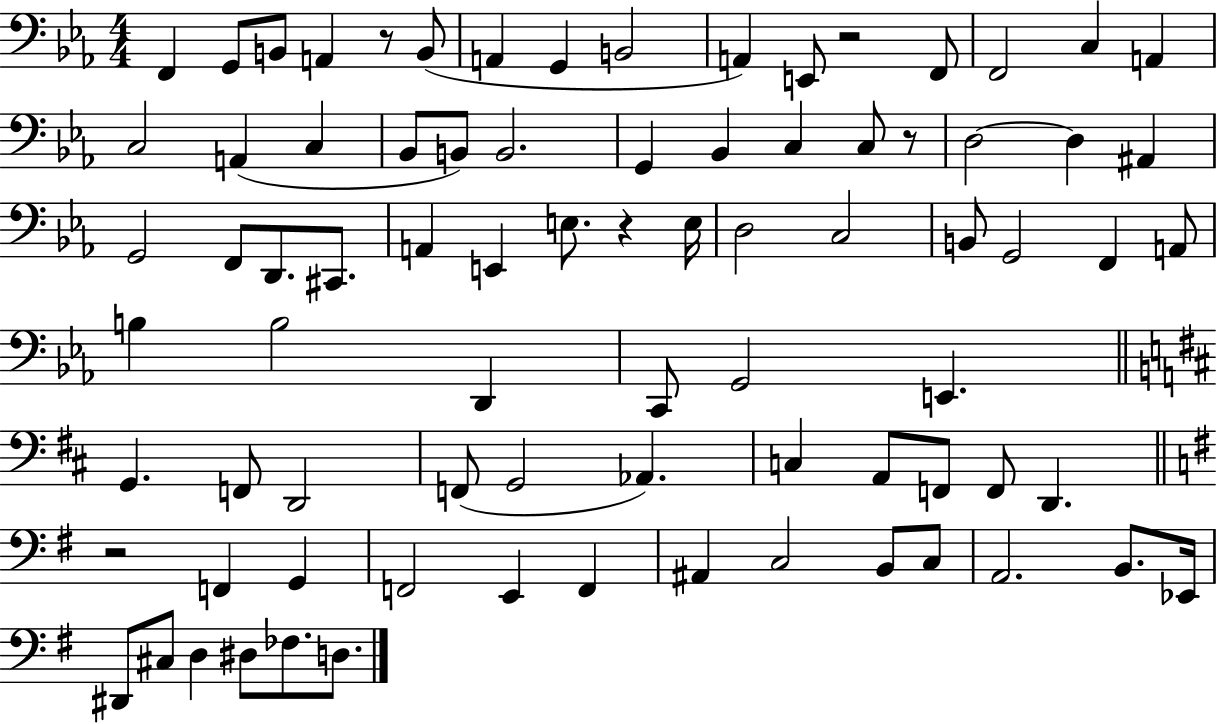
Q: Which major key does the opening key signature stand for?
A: Eb major